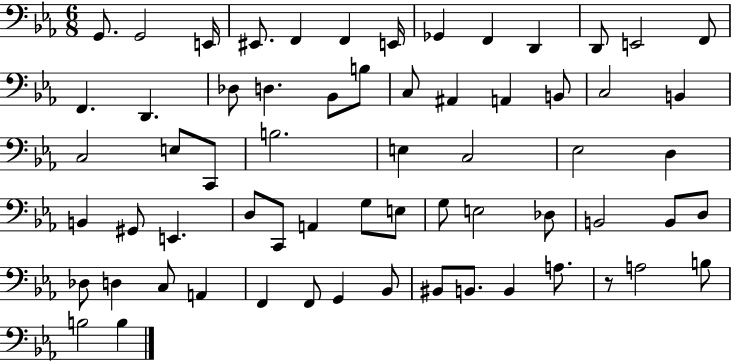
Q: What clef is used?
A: bass